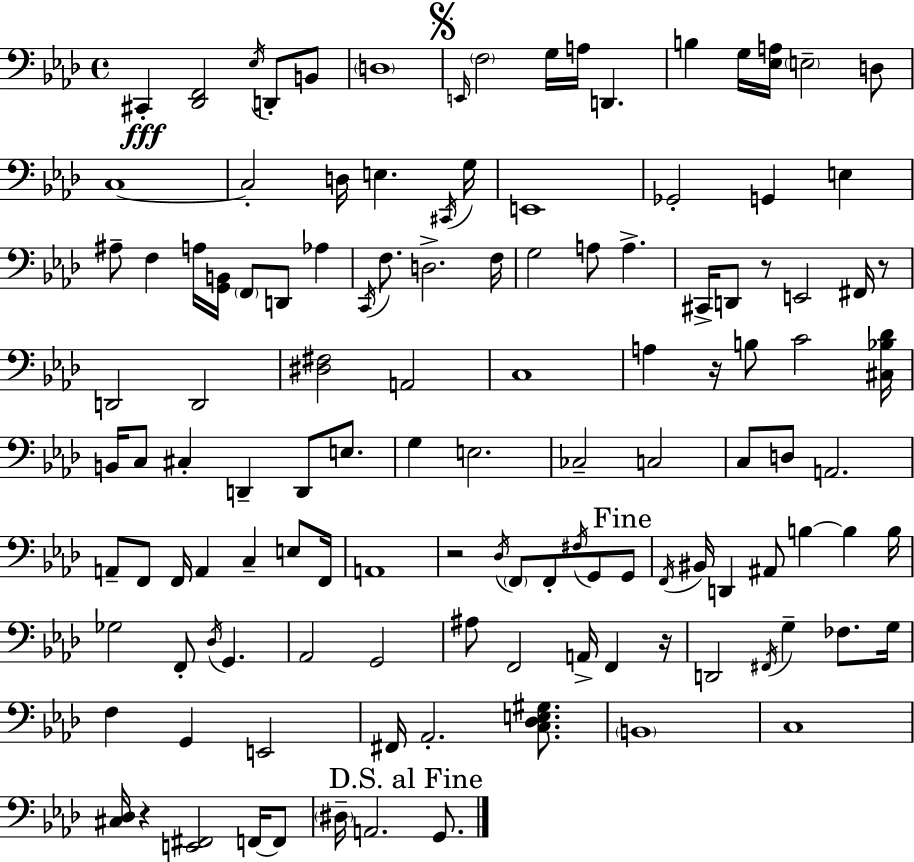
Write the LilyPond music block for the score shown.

{
  \clef bass
  \time 4/4
  \defaultTimeSignature
  \key f \minor
  cis,4-.\fff <des, f,>2 \acciaccatura { ees16 } d,8-. b,8 | \parenthesize d1 | \mark \markup { \musicglyph "scripts.segno" } \grace { e,16 } \parenthesize f2 g16 a16 d,4. | b4 g16 <ees a>16 \parenthesize e2-- d8 | \break c1~ | c2-. d16 e4. \acciaccatura { cis,16 } g16 | e,1 | ges,2-. g,4 e4 | \break ais8-- f4 a16 <g, b,>16 \parenthesize f,8 d,8 aes4 | \acciaccatura { c,16 } f8. d2.-> f16 | g2 a8 a4.-> | cis,16-> d,8 r8 e,2 fis,16 r8 | \break d,2 d,2 | <dis fis>2 a,2 | c1 | a4 r16 b8 c'2 <cis bes des'>16 | \break b,16 c8 cis4-. d,4-- d,8 e8. | g4 e2. | ces2-- c2 | c8 d8 a,2. | \break a,8-- f,8 f,16 a,4 c4-- e8 f,16 | a,1 | r2 \acciaccatura { des16 } \parenthesize f,8 f,8-. \acciaccatura { fis16 } g,8 g,8 | \once \override Score.RehearsalMark.break-visibility = #begin-of-line-invisible \once \override Score.RehearsalMark.self-alignment-X = #RIGHT \mark "Fine" \acciaccatura { f,16 } bis,16 d,4 ais,8 b4~ b4 b16 | \break ges2 f,8-. \acciaccatura { des16 } g,4. | aes,2 g,2 | ais8 f,2 a,16-> f,4 r16 | d,2 \acciaccatura { fis,16 } g4-- fes8. g16 | \break f4 g,4 e,2 | fis,16 aes,2.-. <c des e gis>8. | \parenthesize b,1 | c1 | \break <cis des>16 r4 <e, fis,>2 f,16~ f,8 | \parenthesize dis16-- a,2. g,8. | \once \override Score.RehearsalMark.break-visibility = #begin-of-line-invisible \once \override Score.RehearsalMark.self-alignment-X = #RIGHT \mark "D.S. al Fine" \bar "|."
}